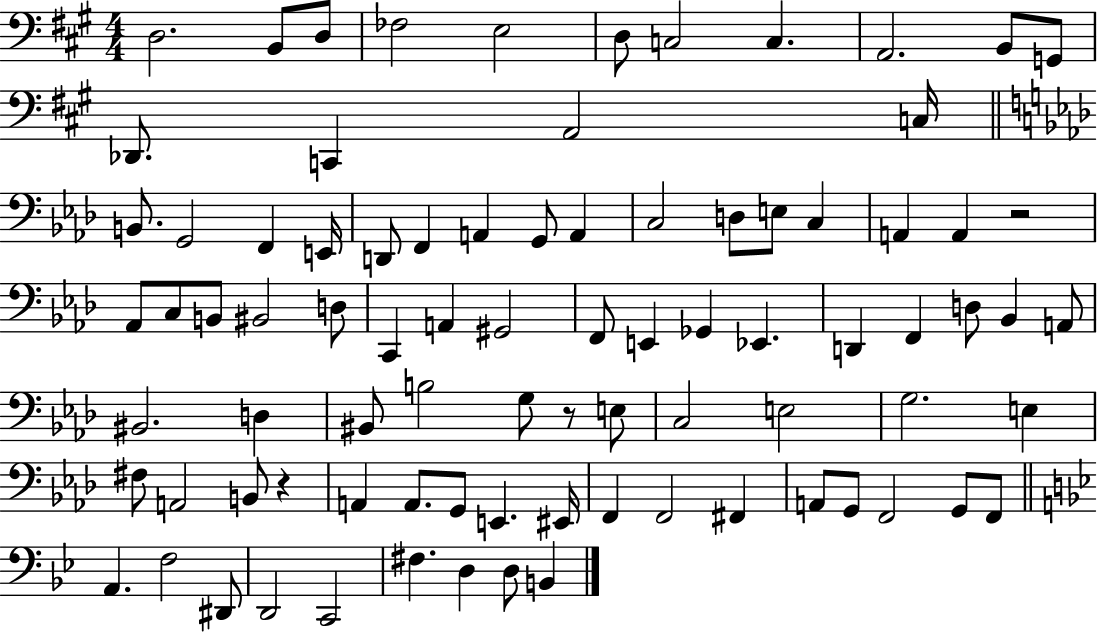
D3/h. B2/e D3/e Fb3/h E3/h D3/e C3/h C3/q. A2/h. B2/e G2/e Db2/e. C2/q A2/h C3/s B2/e. G2/h F2/q E2/s D2/e F2/q A2/q G2/e A2/q C3/h D3/e E3/e C3/q A2/q A2/q R/h Ab2/e C3/e B2/e B#2/h D3/e C2/q A2/q G#2/h F2/e E2/q Gb2/q Eb2/q. D2/q F2/q D3/e Bb2/q A2/e B#2/h. D3/q B#2/e B3/h G3/e R/e E3/e C3/h E3/h G3/h. E3/q F#3/e A2/h B2/e R/q A2/q A2/e. G2/e E2/q. E#2/s F2/q F2/h F#2/q A2/e G2/e F2/h G2/e F2/e A2/q. F3/h D#2/e D2/h C2/h F#3/q. D3/q D3/e B2/q